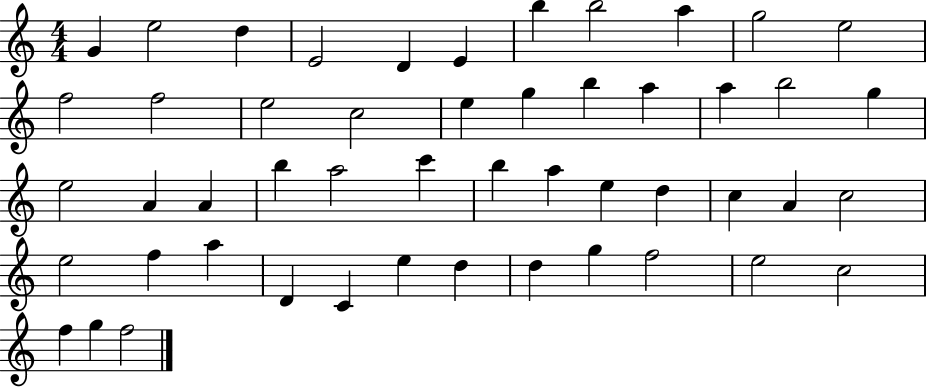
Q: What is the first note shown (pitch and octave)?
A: G4